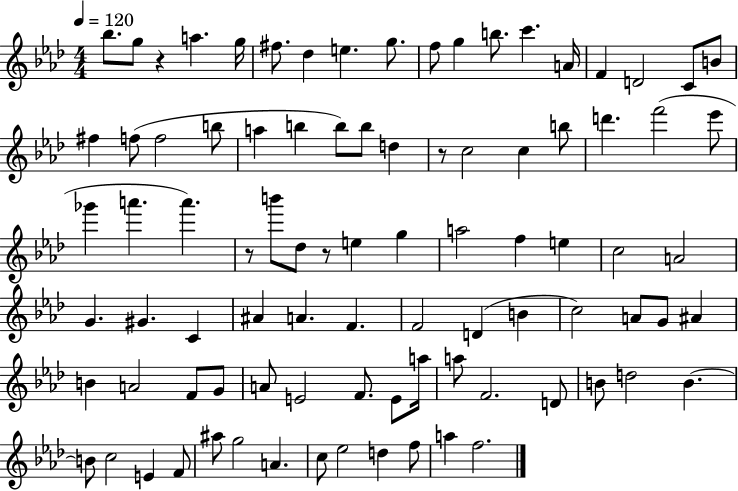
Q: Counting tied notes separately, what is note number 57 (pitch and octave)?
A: A#4